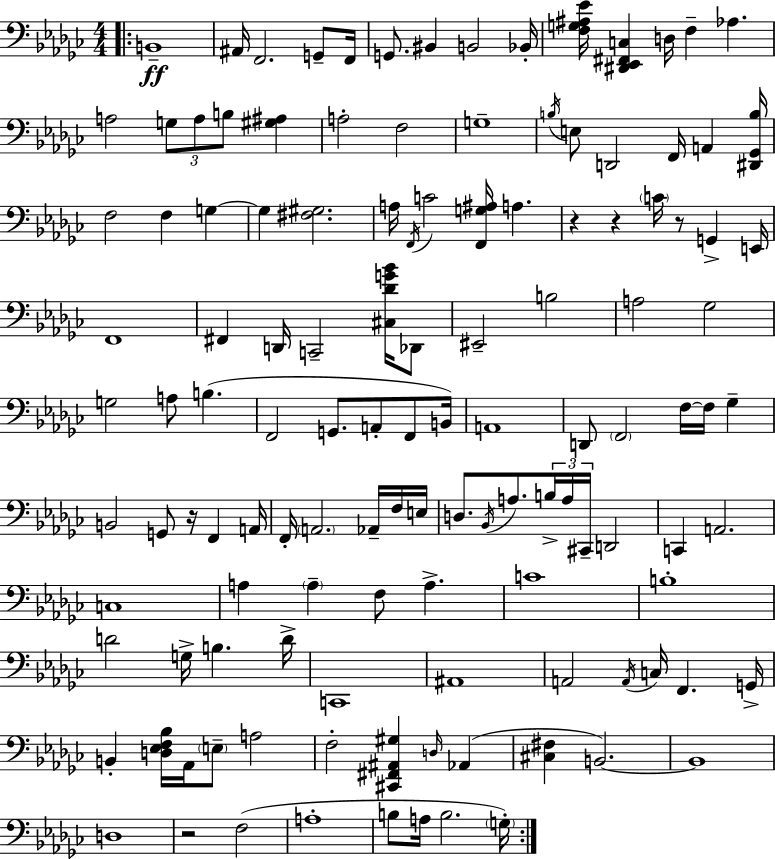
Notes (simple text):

B2/w A#2/s F2/h. G2/e F2/s G2/e. B#2/q B2/h Bb2/s [F3,G3,A#3,Eb4]/s [D#2,Eb2,F#2,C3]/q D3/s F3/q Ab3/q. A3/h 3(G3/e A3/e B3/e) [G#3,A#3]/q A3/h F3/h G3/w {B3/s} E3/e D2/h F2/s A2/q [D#2,Gb2,B3]/s F3/h F3/q G3/q G3/q [F#3,G#3]/h. A3/s {F2/s} C4/h [F2,G3,A#3]/s A3/q. R/q R/q C4/s R/e G2/q E2/s F2/w F#2/q D2/s C2/h [C#3,Db4,G4,Bb4]/s Db2/e E#2/h B3/h A3/h Gb3/h G3/h A3/e B3/q. F2/h G2/e. A2/e F2/e B2/s A2/w D2/e F2/h F3/s F3/s Gb3/q B2/h G2/e R/s F2/q A2/s F2/s A2/h. Ab2/s F3/s E3/s D3/e. {Bb2/s} A3/e. 3(B3/s A3/s C#2/s) D2/h C2/q A2/h. C3/w A3/q A3/q F3/e A3/q. C4/w B3/w D4/h G3/s B3/q. D4/s C2/w A#2/w A2/h {A2/s} C3/s F2/q. G2/s B2/q [D3,Eb3,F3,Bb3]/s Ab2/s E3/e A3/h F3/h [C#2,F#2,A#2,G#3]/q {D3/s} Ab2/q [C#3,F#3]/q B2/h. B2/w D3/w R/h F3/h A3/w B3/e A3/s B3/h. G3/s